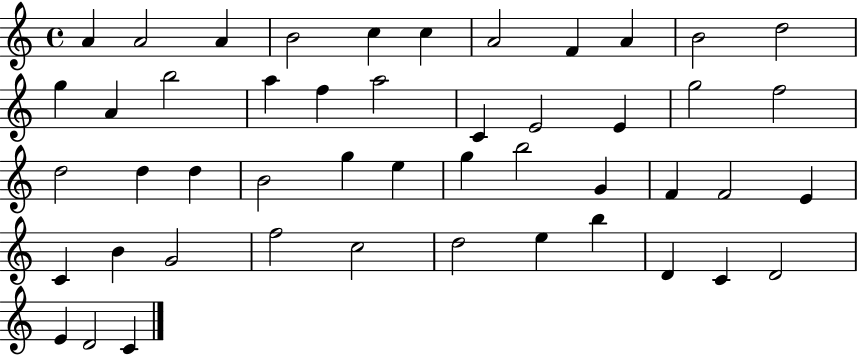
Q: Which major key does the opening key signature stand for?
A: C major